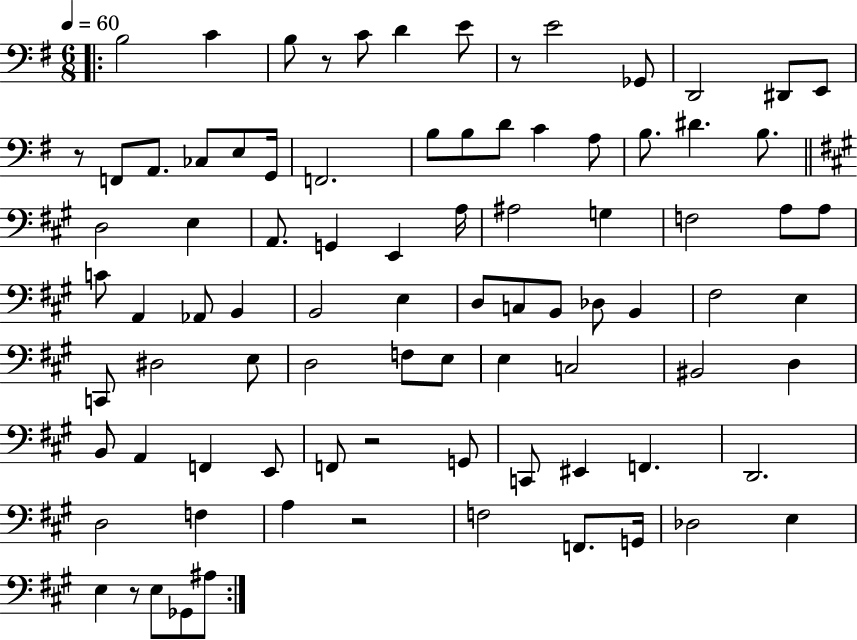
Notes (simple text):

B3/h C4/q B3/e R/e C4/e D4/q E4/e R/e E4/h Gb2/e D2/h D#2/e E2/e R/e F2/e A2/e. Cb3/e E3/e G2/s F2/h. B3/e B3/e D4/e C4/q A3/e B3/e. D#4/q. B3/e. D3/h E3/q A2/e. G2/q E2/q A3/s A#3/h G3/q F3/h A3/e A3/e C4/e A2/q Ab2/e B2/q B2/h E3/q D3/e C3/e B2/e Db3/e B2/q F#3/h E3/q C2/e D#3/h E3/e D3/h F3/e E3/e E3/q C3/h B#2/h D3/q B2/e A2/q F2/q E2/e F2/e R/h G2/e C2/e E#2/q F2/q. D2/h. D3/h F3/q A3/q R/h F3/h F2/e. G2/s Db3/h E3/q E3/q R/e E3/e Gb2/e A#3/e